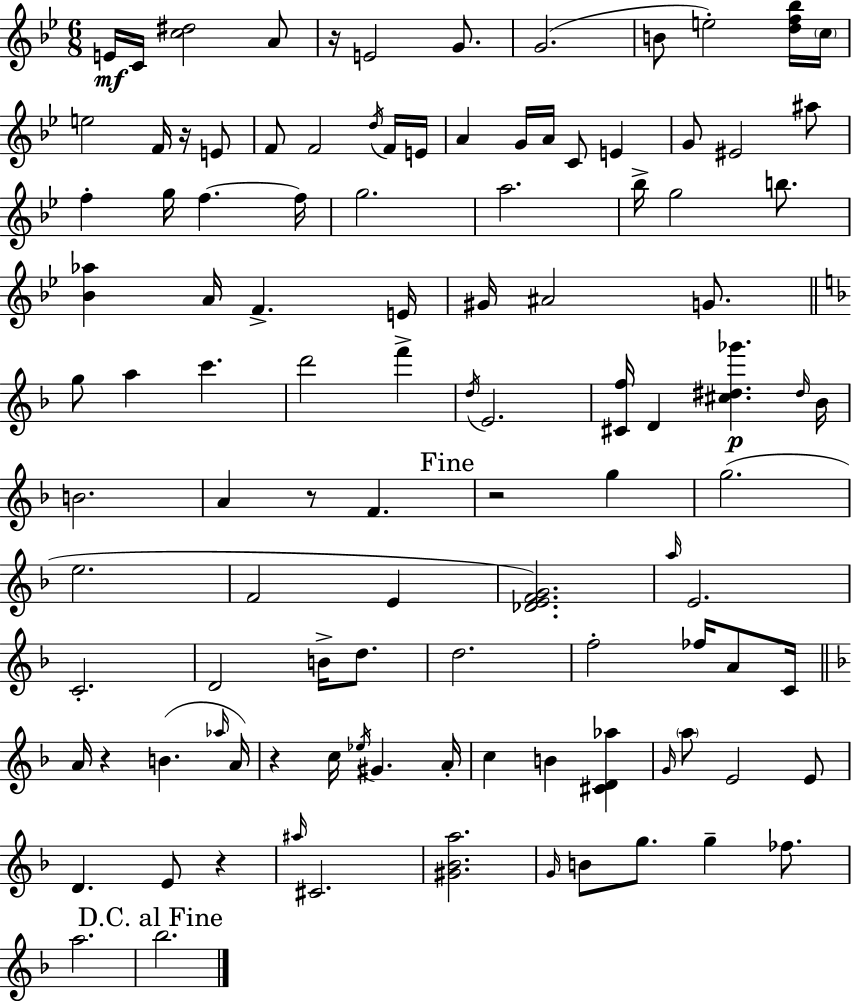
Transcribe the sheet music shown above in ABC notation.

X:1
T:
M:6/8
L:1/8
K:Bb
!mf!=E/2 C/2 [c^d]4 A | z/2 =E4 G3/2 | (G6 | =B .=e4) [df_b]/2 c/2 |
=e4 F/2 z/2 =E | F F4 {/d/2} F/2 =E/2 | A2 G/2 A/2 C =E2 | G ^E4 ^a |
.f2 g/2 f3- f/2 | g6 | a6 | !accent!b/2 g4 =b3/2 |
[B_a]2 =A/2 !accent!F3 =E/2 | ^G/2 ^A4 =G3/2 ||
K:F
g a2 c'3 | d'4 !accent!f'2 | {/d/2} E6 | [^Cf]/2 D2 !p![^c^d_g']3 {^d/2} B/2 |
=B6 | A2 z F3 "^Fine"| z4 g2 | (g6 |
e6 | F4 E2 | [_DEFG]6) | {a/2} E6 |
.C6 | D4 !accent!=B/2 d3/2 | d6 | .f4 _f/2 A C/2 ||
K:F
A/2 z2 (=B3 {_a/2} =A/2) | z2 c/2 {/_e/2} ^G3 .A/2 | c2 =B2 [^CD_a]2 | {G/2} a E4 E |
D3 E z2 | {^a/2} ^C6 | [^GBa]6 | {G/2} =B g3/2 !tenuto!g2 _f3/2 |
a6 | b6 "^D.C. al Fine"|]